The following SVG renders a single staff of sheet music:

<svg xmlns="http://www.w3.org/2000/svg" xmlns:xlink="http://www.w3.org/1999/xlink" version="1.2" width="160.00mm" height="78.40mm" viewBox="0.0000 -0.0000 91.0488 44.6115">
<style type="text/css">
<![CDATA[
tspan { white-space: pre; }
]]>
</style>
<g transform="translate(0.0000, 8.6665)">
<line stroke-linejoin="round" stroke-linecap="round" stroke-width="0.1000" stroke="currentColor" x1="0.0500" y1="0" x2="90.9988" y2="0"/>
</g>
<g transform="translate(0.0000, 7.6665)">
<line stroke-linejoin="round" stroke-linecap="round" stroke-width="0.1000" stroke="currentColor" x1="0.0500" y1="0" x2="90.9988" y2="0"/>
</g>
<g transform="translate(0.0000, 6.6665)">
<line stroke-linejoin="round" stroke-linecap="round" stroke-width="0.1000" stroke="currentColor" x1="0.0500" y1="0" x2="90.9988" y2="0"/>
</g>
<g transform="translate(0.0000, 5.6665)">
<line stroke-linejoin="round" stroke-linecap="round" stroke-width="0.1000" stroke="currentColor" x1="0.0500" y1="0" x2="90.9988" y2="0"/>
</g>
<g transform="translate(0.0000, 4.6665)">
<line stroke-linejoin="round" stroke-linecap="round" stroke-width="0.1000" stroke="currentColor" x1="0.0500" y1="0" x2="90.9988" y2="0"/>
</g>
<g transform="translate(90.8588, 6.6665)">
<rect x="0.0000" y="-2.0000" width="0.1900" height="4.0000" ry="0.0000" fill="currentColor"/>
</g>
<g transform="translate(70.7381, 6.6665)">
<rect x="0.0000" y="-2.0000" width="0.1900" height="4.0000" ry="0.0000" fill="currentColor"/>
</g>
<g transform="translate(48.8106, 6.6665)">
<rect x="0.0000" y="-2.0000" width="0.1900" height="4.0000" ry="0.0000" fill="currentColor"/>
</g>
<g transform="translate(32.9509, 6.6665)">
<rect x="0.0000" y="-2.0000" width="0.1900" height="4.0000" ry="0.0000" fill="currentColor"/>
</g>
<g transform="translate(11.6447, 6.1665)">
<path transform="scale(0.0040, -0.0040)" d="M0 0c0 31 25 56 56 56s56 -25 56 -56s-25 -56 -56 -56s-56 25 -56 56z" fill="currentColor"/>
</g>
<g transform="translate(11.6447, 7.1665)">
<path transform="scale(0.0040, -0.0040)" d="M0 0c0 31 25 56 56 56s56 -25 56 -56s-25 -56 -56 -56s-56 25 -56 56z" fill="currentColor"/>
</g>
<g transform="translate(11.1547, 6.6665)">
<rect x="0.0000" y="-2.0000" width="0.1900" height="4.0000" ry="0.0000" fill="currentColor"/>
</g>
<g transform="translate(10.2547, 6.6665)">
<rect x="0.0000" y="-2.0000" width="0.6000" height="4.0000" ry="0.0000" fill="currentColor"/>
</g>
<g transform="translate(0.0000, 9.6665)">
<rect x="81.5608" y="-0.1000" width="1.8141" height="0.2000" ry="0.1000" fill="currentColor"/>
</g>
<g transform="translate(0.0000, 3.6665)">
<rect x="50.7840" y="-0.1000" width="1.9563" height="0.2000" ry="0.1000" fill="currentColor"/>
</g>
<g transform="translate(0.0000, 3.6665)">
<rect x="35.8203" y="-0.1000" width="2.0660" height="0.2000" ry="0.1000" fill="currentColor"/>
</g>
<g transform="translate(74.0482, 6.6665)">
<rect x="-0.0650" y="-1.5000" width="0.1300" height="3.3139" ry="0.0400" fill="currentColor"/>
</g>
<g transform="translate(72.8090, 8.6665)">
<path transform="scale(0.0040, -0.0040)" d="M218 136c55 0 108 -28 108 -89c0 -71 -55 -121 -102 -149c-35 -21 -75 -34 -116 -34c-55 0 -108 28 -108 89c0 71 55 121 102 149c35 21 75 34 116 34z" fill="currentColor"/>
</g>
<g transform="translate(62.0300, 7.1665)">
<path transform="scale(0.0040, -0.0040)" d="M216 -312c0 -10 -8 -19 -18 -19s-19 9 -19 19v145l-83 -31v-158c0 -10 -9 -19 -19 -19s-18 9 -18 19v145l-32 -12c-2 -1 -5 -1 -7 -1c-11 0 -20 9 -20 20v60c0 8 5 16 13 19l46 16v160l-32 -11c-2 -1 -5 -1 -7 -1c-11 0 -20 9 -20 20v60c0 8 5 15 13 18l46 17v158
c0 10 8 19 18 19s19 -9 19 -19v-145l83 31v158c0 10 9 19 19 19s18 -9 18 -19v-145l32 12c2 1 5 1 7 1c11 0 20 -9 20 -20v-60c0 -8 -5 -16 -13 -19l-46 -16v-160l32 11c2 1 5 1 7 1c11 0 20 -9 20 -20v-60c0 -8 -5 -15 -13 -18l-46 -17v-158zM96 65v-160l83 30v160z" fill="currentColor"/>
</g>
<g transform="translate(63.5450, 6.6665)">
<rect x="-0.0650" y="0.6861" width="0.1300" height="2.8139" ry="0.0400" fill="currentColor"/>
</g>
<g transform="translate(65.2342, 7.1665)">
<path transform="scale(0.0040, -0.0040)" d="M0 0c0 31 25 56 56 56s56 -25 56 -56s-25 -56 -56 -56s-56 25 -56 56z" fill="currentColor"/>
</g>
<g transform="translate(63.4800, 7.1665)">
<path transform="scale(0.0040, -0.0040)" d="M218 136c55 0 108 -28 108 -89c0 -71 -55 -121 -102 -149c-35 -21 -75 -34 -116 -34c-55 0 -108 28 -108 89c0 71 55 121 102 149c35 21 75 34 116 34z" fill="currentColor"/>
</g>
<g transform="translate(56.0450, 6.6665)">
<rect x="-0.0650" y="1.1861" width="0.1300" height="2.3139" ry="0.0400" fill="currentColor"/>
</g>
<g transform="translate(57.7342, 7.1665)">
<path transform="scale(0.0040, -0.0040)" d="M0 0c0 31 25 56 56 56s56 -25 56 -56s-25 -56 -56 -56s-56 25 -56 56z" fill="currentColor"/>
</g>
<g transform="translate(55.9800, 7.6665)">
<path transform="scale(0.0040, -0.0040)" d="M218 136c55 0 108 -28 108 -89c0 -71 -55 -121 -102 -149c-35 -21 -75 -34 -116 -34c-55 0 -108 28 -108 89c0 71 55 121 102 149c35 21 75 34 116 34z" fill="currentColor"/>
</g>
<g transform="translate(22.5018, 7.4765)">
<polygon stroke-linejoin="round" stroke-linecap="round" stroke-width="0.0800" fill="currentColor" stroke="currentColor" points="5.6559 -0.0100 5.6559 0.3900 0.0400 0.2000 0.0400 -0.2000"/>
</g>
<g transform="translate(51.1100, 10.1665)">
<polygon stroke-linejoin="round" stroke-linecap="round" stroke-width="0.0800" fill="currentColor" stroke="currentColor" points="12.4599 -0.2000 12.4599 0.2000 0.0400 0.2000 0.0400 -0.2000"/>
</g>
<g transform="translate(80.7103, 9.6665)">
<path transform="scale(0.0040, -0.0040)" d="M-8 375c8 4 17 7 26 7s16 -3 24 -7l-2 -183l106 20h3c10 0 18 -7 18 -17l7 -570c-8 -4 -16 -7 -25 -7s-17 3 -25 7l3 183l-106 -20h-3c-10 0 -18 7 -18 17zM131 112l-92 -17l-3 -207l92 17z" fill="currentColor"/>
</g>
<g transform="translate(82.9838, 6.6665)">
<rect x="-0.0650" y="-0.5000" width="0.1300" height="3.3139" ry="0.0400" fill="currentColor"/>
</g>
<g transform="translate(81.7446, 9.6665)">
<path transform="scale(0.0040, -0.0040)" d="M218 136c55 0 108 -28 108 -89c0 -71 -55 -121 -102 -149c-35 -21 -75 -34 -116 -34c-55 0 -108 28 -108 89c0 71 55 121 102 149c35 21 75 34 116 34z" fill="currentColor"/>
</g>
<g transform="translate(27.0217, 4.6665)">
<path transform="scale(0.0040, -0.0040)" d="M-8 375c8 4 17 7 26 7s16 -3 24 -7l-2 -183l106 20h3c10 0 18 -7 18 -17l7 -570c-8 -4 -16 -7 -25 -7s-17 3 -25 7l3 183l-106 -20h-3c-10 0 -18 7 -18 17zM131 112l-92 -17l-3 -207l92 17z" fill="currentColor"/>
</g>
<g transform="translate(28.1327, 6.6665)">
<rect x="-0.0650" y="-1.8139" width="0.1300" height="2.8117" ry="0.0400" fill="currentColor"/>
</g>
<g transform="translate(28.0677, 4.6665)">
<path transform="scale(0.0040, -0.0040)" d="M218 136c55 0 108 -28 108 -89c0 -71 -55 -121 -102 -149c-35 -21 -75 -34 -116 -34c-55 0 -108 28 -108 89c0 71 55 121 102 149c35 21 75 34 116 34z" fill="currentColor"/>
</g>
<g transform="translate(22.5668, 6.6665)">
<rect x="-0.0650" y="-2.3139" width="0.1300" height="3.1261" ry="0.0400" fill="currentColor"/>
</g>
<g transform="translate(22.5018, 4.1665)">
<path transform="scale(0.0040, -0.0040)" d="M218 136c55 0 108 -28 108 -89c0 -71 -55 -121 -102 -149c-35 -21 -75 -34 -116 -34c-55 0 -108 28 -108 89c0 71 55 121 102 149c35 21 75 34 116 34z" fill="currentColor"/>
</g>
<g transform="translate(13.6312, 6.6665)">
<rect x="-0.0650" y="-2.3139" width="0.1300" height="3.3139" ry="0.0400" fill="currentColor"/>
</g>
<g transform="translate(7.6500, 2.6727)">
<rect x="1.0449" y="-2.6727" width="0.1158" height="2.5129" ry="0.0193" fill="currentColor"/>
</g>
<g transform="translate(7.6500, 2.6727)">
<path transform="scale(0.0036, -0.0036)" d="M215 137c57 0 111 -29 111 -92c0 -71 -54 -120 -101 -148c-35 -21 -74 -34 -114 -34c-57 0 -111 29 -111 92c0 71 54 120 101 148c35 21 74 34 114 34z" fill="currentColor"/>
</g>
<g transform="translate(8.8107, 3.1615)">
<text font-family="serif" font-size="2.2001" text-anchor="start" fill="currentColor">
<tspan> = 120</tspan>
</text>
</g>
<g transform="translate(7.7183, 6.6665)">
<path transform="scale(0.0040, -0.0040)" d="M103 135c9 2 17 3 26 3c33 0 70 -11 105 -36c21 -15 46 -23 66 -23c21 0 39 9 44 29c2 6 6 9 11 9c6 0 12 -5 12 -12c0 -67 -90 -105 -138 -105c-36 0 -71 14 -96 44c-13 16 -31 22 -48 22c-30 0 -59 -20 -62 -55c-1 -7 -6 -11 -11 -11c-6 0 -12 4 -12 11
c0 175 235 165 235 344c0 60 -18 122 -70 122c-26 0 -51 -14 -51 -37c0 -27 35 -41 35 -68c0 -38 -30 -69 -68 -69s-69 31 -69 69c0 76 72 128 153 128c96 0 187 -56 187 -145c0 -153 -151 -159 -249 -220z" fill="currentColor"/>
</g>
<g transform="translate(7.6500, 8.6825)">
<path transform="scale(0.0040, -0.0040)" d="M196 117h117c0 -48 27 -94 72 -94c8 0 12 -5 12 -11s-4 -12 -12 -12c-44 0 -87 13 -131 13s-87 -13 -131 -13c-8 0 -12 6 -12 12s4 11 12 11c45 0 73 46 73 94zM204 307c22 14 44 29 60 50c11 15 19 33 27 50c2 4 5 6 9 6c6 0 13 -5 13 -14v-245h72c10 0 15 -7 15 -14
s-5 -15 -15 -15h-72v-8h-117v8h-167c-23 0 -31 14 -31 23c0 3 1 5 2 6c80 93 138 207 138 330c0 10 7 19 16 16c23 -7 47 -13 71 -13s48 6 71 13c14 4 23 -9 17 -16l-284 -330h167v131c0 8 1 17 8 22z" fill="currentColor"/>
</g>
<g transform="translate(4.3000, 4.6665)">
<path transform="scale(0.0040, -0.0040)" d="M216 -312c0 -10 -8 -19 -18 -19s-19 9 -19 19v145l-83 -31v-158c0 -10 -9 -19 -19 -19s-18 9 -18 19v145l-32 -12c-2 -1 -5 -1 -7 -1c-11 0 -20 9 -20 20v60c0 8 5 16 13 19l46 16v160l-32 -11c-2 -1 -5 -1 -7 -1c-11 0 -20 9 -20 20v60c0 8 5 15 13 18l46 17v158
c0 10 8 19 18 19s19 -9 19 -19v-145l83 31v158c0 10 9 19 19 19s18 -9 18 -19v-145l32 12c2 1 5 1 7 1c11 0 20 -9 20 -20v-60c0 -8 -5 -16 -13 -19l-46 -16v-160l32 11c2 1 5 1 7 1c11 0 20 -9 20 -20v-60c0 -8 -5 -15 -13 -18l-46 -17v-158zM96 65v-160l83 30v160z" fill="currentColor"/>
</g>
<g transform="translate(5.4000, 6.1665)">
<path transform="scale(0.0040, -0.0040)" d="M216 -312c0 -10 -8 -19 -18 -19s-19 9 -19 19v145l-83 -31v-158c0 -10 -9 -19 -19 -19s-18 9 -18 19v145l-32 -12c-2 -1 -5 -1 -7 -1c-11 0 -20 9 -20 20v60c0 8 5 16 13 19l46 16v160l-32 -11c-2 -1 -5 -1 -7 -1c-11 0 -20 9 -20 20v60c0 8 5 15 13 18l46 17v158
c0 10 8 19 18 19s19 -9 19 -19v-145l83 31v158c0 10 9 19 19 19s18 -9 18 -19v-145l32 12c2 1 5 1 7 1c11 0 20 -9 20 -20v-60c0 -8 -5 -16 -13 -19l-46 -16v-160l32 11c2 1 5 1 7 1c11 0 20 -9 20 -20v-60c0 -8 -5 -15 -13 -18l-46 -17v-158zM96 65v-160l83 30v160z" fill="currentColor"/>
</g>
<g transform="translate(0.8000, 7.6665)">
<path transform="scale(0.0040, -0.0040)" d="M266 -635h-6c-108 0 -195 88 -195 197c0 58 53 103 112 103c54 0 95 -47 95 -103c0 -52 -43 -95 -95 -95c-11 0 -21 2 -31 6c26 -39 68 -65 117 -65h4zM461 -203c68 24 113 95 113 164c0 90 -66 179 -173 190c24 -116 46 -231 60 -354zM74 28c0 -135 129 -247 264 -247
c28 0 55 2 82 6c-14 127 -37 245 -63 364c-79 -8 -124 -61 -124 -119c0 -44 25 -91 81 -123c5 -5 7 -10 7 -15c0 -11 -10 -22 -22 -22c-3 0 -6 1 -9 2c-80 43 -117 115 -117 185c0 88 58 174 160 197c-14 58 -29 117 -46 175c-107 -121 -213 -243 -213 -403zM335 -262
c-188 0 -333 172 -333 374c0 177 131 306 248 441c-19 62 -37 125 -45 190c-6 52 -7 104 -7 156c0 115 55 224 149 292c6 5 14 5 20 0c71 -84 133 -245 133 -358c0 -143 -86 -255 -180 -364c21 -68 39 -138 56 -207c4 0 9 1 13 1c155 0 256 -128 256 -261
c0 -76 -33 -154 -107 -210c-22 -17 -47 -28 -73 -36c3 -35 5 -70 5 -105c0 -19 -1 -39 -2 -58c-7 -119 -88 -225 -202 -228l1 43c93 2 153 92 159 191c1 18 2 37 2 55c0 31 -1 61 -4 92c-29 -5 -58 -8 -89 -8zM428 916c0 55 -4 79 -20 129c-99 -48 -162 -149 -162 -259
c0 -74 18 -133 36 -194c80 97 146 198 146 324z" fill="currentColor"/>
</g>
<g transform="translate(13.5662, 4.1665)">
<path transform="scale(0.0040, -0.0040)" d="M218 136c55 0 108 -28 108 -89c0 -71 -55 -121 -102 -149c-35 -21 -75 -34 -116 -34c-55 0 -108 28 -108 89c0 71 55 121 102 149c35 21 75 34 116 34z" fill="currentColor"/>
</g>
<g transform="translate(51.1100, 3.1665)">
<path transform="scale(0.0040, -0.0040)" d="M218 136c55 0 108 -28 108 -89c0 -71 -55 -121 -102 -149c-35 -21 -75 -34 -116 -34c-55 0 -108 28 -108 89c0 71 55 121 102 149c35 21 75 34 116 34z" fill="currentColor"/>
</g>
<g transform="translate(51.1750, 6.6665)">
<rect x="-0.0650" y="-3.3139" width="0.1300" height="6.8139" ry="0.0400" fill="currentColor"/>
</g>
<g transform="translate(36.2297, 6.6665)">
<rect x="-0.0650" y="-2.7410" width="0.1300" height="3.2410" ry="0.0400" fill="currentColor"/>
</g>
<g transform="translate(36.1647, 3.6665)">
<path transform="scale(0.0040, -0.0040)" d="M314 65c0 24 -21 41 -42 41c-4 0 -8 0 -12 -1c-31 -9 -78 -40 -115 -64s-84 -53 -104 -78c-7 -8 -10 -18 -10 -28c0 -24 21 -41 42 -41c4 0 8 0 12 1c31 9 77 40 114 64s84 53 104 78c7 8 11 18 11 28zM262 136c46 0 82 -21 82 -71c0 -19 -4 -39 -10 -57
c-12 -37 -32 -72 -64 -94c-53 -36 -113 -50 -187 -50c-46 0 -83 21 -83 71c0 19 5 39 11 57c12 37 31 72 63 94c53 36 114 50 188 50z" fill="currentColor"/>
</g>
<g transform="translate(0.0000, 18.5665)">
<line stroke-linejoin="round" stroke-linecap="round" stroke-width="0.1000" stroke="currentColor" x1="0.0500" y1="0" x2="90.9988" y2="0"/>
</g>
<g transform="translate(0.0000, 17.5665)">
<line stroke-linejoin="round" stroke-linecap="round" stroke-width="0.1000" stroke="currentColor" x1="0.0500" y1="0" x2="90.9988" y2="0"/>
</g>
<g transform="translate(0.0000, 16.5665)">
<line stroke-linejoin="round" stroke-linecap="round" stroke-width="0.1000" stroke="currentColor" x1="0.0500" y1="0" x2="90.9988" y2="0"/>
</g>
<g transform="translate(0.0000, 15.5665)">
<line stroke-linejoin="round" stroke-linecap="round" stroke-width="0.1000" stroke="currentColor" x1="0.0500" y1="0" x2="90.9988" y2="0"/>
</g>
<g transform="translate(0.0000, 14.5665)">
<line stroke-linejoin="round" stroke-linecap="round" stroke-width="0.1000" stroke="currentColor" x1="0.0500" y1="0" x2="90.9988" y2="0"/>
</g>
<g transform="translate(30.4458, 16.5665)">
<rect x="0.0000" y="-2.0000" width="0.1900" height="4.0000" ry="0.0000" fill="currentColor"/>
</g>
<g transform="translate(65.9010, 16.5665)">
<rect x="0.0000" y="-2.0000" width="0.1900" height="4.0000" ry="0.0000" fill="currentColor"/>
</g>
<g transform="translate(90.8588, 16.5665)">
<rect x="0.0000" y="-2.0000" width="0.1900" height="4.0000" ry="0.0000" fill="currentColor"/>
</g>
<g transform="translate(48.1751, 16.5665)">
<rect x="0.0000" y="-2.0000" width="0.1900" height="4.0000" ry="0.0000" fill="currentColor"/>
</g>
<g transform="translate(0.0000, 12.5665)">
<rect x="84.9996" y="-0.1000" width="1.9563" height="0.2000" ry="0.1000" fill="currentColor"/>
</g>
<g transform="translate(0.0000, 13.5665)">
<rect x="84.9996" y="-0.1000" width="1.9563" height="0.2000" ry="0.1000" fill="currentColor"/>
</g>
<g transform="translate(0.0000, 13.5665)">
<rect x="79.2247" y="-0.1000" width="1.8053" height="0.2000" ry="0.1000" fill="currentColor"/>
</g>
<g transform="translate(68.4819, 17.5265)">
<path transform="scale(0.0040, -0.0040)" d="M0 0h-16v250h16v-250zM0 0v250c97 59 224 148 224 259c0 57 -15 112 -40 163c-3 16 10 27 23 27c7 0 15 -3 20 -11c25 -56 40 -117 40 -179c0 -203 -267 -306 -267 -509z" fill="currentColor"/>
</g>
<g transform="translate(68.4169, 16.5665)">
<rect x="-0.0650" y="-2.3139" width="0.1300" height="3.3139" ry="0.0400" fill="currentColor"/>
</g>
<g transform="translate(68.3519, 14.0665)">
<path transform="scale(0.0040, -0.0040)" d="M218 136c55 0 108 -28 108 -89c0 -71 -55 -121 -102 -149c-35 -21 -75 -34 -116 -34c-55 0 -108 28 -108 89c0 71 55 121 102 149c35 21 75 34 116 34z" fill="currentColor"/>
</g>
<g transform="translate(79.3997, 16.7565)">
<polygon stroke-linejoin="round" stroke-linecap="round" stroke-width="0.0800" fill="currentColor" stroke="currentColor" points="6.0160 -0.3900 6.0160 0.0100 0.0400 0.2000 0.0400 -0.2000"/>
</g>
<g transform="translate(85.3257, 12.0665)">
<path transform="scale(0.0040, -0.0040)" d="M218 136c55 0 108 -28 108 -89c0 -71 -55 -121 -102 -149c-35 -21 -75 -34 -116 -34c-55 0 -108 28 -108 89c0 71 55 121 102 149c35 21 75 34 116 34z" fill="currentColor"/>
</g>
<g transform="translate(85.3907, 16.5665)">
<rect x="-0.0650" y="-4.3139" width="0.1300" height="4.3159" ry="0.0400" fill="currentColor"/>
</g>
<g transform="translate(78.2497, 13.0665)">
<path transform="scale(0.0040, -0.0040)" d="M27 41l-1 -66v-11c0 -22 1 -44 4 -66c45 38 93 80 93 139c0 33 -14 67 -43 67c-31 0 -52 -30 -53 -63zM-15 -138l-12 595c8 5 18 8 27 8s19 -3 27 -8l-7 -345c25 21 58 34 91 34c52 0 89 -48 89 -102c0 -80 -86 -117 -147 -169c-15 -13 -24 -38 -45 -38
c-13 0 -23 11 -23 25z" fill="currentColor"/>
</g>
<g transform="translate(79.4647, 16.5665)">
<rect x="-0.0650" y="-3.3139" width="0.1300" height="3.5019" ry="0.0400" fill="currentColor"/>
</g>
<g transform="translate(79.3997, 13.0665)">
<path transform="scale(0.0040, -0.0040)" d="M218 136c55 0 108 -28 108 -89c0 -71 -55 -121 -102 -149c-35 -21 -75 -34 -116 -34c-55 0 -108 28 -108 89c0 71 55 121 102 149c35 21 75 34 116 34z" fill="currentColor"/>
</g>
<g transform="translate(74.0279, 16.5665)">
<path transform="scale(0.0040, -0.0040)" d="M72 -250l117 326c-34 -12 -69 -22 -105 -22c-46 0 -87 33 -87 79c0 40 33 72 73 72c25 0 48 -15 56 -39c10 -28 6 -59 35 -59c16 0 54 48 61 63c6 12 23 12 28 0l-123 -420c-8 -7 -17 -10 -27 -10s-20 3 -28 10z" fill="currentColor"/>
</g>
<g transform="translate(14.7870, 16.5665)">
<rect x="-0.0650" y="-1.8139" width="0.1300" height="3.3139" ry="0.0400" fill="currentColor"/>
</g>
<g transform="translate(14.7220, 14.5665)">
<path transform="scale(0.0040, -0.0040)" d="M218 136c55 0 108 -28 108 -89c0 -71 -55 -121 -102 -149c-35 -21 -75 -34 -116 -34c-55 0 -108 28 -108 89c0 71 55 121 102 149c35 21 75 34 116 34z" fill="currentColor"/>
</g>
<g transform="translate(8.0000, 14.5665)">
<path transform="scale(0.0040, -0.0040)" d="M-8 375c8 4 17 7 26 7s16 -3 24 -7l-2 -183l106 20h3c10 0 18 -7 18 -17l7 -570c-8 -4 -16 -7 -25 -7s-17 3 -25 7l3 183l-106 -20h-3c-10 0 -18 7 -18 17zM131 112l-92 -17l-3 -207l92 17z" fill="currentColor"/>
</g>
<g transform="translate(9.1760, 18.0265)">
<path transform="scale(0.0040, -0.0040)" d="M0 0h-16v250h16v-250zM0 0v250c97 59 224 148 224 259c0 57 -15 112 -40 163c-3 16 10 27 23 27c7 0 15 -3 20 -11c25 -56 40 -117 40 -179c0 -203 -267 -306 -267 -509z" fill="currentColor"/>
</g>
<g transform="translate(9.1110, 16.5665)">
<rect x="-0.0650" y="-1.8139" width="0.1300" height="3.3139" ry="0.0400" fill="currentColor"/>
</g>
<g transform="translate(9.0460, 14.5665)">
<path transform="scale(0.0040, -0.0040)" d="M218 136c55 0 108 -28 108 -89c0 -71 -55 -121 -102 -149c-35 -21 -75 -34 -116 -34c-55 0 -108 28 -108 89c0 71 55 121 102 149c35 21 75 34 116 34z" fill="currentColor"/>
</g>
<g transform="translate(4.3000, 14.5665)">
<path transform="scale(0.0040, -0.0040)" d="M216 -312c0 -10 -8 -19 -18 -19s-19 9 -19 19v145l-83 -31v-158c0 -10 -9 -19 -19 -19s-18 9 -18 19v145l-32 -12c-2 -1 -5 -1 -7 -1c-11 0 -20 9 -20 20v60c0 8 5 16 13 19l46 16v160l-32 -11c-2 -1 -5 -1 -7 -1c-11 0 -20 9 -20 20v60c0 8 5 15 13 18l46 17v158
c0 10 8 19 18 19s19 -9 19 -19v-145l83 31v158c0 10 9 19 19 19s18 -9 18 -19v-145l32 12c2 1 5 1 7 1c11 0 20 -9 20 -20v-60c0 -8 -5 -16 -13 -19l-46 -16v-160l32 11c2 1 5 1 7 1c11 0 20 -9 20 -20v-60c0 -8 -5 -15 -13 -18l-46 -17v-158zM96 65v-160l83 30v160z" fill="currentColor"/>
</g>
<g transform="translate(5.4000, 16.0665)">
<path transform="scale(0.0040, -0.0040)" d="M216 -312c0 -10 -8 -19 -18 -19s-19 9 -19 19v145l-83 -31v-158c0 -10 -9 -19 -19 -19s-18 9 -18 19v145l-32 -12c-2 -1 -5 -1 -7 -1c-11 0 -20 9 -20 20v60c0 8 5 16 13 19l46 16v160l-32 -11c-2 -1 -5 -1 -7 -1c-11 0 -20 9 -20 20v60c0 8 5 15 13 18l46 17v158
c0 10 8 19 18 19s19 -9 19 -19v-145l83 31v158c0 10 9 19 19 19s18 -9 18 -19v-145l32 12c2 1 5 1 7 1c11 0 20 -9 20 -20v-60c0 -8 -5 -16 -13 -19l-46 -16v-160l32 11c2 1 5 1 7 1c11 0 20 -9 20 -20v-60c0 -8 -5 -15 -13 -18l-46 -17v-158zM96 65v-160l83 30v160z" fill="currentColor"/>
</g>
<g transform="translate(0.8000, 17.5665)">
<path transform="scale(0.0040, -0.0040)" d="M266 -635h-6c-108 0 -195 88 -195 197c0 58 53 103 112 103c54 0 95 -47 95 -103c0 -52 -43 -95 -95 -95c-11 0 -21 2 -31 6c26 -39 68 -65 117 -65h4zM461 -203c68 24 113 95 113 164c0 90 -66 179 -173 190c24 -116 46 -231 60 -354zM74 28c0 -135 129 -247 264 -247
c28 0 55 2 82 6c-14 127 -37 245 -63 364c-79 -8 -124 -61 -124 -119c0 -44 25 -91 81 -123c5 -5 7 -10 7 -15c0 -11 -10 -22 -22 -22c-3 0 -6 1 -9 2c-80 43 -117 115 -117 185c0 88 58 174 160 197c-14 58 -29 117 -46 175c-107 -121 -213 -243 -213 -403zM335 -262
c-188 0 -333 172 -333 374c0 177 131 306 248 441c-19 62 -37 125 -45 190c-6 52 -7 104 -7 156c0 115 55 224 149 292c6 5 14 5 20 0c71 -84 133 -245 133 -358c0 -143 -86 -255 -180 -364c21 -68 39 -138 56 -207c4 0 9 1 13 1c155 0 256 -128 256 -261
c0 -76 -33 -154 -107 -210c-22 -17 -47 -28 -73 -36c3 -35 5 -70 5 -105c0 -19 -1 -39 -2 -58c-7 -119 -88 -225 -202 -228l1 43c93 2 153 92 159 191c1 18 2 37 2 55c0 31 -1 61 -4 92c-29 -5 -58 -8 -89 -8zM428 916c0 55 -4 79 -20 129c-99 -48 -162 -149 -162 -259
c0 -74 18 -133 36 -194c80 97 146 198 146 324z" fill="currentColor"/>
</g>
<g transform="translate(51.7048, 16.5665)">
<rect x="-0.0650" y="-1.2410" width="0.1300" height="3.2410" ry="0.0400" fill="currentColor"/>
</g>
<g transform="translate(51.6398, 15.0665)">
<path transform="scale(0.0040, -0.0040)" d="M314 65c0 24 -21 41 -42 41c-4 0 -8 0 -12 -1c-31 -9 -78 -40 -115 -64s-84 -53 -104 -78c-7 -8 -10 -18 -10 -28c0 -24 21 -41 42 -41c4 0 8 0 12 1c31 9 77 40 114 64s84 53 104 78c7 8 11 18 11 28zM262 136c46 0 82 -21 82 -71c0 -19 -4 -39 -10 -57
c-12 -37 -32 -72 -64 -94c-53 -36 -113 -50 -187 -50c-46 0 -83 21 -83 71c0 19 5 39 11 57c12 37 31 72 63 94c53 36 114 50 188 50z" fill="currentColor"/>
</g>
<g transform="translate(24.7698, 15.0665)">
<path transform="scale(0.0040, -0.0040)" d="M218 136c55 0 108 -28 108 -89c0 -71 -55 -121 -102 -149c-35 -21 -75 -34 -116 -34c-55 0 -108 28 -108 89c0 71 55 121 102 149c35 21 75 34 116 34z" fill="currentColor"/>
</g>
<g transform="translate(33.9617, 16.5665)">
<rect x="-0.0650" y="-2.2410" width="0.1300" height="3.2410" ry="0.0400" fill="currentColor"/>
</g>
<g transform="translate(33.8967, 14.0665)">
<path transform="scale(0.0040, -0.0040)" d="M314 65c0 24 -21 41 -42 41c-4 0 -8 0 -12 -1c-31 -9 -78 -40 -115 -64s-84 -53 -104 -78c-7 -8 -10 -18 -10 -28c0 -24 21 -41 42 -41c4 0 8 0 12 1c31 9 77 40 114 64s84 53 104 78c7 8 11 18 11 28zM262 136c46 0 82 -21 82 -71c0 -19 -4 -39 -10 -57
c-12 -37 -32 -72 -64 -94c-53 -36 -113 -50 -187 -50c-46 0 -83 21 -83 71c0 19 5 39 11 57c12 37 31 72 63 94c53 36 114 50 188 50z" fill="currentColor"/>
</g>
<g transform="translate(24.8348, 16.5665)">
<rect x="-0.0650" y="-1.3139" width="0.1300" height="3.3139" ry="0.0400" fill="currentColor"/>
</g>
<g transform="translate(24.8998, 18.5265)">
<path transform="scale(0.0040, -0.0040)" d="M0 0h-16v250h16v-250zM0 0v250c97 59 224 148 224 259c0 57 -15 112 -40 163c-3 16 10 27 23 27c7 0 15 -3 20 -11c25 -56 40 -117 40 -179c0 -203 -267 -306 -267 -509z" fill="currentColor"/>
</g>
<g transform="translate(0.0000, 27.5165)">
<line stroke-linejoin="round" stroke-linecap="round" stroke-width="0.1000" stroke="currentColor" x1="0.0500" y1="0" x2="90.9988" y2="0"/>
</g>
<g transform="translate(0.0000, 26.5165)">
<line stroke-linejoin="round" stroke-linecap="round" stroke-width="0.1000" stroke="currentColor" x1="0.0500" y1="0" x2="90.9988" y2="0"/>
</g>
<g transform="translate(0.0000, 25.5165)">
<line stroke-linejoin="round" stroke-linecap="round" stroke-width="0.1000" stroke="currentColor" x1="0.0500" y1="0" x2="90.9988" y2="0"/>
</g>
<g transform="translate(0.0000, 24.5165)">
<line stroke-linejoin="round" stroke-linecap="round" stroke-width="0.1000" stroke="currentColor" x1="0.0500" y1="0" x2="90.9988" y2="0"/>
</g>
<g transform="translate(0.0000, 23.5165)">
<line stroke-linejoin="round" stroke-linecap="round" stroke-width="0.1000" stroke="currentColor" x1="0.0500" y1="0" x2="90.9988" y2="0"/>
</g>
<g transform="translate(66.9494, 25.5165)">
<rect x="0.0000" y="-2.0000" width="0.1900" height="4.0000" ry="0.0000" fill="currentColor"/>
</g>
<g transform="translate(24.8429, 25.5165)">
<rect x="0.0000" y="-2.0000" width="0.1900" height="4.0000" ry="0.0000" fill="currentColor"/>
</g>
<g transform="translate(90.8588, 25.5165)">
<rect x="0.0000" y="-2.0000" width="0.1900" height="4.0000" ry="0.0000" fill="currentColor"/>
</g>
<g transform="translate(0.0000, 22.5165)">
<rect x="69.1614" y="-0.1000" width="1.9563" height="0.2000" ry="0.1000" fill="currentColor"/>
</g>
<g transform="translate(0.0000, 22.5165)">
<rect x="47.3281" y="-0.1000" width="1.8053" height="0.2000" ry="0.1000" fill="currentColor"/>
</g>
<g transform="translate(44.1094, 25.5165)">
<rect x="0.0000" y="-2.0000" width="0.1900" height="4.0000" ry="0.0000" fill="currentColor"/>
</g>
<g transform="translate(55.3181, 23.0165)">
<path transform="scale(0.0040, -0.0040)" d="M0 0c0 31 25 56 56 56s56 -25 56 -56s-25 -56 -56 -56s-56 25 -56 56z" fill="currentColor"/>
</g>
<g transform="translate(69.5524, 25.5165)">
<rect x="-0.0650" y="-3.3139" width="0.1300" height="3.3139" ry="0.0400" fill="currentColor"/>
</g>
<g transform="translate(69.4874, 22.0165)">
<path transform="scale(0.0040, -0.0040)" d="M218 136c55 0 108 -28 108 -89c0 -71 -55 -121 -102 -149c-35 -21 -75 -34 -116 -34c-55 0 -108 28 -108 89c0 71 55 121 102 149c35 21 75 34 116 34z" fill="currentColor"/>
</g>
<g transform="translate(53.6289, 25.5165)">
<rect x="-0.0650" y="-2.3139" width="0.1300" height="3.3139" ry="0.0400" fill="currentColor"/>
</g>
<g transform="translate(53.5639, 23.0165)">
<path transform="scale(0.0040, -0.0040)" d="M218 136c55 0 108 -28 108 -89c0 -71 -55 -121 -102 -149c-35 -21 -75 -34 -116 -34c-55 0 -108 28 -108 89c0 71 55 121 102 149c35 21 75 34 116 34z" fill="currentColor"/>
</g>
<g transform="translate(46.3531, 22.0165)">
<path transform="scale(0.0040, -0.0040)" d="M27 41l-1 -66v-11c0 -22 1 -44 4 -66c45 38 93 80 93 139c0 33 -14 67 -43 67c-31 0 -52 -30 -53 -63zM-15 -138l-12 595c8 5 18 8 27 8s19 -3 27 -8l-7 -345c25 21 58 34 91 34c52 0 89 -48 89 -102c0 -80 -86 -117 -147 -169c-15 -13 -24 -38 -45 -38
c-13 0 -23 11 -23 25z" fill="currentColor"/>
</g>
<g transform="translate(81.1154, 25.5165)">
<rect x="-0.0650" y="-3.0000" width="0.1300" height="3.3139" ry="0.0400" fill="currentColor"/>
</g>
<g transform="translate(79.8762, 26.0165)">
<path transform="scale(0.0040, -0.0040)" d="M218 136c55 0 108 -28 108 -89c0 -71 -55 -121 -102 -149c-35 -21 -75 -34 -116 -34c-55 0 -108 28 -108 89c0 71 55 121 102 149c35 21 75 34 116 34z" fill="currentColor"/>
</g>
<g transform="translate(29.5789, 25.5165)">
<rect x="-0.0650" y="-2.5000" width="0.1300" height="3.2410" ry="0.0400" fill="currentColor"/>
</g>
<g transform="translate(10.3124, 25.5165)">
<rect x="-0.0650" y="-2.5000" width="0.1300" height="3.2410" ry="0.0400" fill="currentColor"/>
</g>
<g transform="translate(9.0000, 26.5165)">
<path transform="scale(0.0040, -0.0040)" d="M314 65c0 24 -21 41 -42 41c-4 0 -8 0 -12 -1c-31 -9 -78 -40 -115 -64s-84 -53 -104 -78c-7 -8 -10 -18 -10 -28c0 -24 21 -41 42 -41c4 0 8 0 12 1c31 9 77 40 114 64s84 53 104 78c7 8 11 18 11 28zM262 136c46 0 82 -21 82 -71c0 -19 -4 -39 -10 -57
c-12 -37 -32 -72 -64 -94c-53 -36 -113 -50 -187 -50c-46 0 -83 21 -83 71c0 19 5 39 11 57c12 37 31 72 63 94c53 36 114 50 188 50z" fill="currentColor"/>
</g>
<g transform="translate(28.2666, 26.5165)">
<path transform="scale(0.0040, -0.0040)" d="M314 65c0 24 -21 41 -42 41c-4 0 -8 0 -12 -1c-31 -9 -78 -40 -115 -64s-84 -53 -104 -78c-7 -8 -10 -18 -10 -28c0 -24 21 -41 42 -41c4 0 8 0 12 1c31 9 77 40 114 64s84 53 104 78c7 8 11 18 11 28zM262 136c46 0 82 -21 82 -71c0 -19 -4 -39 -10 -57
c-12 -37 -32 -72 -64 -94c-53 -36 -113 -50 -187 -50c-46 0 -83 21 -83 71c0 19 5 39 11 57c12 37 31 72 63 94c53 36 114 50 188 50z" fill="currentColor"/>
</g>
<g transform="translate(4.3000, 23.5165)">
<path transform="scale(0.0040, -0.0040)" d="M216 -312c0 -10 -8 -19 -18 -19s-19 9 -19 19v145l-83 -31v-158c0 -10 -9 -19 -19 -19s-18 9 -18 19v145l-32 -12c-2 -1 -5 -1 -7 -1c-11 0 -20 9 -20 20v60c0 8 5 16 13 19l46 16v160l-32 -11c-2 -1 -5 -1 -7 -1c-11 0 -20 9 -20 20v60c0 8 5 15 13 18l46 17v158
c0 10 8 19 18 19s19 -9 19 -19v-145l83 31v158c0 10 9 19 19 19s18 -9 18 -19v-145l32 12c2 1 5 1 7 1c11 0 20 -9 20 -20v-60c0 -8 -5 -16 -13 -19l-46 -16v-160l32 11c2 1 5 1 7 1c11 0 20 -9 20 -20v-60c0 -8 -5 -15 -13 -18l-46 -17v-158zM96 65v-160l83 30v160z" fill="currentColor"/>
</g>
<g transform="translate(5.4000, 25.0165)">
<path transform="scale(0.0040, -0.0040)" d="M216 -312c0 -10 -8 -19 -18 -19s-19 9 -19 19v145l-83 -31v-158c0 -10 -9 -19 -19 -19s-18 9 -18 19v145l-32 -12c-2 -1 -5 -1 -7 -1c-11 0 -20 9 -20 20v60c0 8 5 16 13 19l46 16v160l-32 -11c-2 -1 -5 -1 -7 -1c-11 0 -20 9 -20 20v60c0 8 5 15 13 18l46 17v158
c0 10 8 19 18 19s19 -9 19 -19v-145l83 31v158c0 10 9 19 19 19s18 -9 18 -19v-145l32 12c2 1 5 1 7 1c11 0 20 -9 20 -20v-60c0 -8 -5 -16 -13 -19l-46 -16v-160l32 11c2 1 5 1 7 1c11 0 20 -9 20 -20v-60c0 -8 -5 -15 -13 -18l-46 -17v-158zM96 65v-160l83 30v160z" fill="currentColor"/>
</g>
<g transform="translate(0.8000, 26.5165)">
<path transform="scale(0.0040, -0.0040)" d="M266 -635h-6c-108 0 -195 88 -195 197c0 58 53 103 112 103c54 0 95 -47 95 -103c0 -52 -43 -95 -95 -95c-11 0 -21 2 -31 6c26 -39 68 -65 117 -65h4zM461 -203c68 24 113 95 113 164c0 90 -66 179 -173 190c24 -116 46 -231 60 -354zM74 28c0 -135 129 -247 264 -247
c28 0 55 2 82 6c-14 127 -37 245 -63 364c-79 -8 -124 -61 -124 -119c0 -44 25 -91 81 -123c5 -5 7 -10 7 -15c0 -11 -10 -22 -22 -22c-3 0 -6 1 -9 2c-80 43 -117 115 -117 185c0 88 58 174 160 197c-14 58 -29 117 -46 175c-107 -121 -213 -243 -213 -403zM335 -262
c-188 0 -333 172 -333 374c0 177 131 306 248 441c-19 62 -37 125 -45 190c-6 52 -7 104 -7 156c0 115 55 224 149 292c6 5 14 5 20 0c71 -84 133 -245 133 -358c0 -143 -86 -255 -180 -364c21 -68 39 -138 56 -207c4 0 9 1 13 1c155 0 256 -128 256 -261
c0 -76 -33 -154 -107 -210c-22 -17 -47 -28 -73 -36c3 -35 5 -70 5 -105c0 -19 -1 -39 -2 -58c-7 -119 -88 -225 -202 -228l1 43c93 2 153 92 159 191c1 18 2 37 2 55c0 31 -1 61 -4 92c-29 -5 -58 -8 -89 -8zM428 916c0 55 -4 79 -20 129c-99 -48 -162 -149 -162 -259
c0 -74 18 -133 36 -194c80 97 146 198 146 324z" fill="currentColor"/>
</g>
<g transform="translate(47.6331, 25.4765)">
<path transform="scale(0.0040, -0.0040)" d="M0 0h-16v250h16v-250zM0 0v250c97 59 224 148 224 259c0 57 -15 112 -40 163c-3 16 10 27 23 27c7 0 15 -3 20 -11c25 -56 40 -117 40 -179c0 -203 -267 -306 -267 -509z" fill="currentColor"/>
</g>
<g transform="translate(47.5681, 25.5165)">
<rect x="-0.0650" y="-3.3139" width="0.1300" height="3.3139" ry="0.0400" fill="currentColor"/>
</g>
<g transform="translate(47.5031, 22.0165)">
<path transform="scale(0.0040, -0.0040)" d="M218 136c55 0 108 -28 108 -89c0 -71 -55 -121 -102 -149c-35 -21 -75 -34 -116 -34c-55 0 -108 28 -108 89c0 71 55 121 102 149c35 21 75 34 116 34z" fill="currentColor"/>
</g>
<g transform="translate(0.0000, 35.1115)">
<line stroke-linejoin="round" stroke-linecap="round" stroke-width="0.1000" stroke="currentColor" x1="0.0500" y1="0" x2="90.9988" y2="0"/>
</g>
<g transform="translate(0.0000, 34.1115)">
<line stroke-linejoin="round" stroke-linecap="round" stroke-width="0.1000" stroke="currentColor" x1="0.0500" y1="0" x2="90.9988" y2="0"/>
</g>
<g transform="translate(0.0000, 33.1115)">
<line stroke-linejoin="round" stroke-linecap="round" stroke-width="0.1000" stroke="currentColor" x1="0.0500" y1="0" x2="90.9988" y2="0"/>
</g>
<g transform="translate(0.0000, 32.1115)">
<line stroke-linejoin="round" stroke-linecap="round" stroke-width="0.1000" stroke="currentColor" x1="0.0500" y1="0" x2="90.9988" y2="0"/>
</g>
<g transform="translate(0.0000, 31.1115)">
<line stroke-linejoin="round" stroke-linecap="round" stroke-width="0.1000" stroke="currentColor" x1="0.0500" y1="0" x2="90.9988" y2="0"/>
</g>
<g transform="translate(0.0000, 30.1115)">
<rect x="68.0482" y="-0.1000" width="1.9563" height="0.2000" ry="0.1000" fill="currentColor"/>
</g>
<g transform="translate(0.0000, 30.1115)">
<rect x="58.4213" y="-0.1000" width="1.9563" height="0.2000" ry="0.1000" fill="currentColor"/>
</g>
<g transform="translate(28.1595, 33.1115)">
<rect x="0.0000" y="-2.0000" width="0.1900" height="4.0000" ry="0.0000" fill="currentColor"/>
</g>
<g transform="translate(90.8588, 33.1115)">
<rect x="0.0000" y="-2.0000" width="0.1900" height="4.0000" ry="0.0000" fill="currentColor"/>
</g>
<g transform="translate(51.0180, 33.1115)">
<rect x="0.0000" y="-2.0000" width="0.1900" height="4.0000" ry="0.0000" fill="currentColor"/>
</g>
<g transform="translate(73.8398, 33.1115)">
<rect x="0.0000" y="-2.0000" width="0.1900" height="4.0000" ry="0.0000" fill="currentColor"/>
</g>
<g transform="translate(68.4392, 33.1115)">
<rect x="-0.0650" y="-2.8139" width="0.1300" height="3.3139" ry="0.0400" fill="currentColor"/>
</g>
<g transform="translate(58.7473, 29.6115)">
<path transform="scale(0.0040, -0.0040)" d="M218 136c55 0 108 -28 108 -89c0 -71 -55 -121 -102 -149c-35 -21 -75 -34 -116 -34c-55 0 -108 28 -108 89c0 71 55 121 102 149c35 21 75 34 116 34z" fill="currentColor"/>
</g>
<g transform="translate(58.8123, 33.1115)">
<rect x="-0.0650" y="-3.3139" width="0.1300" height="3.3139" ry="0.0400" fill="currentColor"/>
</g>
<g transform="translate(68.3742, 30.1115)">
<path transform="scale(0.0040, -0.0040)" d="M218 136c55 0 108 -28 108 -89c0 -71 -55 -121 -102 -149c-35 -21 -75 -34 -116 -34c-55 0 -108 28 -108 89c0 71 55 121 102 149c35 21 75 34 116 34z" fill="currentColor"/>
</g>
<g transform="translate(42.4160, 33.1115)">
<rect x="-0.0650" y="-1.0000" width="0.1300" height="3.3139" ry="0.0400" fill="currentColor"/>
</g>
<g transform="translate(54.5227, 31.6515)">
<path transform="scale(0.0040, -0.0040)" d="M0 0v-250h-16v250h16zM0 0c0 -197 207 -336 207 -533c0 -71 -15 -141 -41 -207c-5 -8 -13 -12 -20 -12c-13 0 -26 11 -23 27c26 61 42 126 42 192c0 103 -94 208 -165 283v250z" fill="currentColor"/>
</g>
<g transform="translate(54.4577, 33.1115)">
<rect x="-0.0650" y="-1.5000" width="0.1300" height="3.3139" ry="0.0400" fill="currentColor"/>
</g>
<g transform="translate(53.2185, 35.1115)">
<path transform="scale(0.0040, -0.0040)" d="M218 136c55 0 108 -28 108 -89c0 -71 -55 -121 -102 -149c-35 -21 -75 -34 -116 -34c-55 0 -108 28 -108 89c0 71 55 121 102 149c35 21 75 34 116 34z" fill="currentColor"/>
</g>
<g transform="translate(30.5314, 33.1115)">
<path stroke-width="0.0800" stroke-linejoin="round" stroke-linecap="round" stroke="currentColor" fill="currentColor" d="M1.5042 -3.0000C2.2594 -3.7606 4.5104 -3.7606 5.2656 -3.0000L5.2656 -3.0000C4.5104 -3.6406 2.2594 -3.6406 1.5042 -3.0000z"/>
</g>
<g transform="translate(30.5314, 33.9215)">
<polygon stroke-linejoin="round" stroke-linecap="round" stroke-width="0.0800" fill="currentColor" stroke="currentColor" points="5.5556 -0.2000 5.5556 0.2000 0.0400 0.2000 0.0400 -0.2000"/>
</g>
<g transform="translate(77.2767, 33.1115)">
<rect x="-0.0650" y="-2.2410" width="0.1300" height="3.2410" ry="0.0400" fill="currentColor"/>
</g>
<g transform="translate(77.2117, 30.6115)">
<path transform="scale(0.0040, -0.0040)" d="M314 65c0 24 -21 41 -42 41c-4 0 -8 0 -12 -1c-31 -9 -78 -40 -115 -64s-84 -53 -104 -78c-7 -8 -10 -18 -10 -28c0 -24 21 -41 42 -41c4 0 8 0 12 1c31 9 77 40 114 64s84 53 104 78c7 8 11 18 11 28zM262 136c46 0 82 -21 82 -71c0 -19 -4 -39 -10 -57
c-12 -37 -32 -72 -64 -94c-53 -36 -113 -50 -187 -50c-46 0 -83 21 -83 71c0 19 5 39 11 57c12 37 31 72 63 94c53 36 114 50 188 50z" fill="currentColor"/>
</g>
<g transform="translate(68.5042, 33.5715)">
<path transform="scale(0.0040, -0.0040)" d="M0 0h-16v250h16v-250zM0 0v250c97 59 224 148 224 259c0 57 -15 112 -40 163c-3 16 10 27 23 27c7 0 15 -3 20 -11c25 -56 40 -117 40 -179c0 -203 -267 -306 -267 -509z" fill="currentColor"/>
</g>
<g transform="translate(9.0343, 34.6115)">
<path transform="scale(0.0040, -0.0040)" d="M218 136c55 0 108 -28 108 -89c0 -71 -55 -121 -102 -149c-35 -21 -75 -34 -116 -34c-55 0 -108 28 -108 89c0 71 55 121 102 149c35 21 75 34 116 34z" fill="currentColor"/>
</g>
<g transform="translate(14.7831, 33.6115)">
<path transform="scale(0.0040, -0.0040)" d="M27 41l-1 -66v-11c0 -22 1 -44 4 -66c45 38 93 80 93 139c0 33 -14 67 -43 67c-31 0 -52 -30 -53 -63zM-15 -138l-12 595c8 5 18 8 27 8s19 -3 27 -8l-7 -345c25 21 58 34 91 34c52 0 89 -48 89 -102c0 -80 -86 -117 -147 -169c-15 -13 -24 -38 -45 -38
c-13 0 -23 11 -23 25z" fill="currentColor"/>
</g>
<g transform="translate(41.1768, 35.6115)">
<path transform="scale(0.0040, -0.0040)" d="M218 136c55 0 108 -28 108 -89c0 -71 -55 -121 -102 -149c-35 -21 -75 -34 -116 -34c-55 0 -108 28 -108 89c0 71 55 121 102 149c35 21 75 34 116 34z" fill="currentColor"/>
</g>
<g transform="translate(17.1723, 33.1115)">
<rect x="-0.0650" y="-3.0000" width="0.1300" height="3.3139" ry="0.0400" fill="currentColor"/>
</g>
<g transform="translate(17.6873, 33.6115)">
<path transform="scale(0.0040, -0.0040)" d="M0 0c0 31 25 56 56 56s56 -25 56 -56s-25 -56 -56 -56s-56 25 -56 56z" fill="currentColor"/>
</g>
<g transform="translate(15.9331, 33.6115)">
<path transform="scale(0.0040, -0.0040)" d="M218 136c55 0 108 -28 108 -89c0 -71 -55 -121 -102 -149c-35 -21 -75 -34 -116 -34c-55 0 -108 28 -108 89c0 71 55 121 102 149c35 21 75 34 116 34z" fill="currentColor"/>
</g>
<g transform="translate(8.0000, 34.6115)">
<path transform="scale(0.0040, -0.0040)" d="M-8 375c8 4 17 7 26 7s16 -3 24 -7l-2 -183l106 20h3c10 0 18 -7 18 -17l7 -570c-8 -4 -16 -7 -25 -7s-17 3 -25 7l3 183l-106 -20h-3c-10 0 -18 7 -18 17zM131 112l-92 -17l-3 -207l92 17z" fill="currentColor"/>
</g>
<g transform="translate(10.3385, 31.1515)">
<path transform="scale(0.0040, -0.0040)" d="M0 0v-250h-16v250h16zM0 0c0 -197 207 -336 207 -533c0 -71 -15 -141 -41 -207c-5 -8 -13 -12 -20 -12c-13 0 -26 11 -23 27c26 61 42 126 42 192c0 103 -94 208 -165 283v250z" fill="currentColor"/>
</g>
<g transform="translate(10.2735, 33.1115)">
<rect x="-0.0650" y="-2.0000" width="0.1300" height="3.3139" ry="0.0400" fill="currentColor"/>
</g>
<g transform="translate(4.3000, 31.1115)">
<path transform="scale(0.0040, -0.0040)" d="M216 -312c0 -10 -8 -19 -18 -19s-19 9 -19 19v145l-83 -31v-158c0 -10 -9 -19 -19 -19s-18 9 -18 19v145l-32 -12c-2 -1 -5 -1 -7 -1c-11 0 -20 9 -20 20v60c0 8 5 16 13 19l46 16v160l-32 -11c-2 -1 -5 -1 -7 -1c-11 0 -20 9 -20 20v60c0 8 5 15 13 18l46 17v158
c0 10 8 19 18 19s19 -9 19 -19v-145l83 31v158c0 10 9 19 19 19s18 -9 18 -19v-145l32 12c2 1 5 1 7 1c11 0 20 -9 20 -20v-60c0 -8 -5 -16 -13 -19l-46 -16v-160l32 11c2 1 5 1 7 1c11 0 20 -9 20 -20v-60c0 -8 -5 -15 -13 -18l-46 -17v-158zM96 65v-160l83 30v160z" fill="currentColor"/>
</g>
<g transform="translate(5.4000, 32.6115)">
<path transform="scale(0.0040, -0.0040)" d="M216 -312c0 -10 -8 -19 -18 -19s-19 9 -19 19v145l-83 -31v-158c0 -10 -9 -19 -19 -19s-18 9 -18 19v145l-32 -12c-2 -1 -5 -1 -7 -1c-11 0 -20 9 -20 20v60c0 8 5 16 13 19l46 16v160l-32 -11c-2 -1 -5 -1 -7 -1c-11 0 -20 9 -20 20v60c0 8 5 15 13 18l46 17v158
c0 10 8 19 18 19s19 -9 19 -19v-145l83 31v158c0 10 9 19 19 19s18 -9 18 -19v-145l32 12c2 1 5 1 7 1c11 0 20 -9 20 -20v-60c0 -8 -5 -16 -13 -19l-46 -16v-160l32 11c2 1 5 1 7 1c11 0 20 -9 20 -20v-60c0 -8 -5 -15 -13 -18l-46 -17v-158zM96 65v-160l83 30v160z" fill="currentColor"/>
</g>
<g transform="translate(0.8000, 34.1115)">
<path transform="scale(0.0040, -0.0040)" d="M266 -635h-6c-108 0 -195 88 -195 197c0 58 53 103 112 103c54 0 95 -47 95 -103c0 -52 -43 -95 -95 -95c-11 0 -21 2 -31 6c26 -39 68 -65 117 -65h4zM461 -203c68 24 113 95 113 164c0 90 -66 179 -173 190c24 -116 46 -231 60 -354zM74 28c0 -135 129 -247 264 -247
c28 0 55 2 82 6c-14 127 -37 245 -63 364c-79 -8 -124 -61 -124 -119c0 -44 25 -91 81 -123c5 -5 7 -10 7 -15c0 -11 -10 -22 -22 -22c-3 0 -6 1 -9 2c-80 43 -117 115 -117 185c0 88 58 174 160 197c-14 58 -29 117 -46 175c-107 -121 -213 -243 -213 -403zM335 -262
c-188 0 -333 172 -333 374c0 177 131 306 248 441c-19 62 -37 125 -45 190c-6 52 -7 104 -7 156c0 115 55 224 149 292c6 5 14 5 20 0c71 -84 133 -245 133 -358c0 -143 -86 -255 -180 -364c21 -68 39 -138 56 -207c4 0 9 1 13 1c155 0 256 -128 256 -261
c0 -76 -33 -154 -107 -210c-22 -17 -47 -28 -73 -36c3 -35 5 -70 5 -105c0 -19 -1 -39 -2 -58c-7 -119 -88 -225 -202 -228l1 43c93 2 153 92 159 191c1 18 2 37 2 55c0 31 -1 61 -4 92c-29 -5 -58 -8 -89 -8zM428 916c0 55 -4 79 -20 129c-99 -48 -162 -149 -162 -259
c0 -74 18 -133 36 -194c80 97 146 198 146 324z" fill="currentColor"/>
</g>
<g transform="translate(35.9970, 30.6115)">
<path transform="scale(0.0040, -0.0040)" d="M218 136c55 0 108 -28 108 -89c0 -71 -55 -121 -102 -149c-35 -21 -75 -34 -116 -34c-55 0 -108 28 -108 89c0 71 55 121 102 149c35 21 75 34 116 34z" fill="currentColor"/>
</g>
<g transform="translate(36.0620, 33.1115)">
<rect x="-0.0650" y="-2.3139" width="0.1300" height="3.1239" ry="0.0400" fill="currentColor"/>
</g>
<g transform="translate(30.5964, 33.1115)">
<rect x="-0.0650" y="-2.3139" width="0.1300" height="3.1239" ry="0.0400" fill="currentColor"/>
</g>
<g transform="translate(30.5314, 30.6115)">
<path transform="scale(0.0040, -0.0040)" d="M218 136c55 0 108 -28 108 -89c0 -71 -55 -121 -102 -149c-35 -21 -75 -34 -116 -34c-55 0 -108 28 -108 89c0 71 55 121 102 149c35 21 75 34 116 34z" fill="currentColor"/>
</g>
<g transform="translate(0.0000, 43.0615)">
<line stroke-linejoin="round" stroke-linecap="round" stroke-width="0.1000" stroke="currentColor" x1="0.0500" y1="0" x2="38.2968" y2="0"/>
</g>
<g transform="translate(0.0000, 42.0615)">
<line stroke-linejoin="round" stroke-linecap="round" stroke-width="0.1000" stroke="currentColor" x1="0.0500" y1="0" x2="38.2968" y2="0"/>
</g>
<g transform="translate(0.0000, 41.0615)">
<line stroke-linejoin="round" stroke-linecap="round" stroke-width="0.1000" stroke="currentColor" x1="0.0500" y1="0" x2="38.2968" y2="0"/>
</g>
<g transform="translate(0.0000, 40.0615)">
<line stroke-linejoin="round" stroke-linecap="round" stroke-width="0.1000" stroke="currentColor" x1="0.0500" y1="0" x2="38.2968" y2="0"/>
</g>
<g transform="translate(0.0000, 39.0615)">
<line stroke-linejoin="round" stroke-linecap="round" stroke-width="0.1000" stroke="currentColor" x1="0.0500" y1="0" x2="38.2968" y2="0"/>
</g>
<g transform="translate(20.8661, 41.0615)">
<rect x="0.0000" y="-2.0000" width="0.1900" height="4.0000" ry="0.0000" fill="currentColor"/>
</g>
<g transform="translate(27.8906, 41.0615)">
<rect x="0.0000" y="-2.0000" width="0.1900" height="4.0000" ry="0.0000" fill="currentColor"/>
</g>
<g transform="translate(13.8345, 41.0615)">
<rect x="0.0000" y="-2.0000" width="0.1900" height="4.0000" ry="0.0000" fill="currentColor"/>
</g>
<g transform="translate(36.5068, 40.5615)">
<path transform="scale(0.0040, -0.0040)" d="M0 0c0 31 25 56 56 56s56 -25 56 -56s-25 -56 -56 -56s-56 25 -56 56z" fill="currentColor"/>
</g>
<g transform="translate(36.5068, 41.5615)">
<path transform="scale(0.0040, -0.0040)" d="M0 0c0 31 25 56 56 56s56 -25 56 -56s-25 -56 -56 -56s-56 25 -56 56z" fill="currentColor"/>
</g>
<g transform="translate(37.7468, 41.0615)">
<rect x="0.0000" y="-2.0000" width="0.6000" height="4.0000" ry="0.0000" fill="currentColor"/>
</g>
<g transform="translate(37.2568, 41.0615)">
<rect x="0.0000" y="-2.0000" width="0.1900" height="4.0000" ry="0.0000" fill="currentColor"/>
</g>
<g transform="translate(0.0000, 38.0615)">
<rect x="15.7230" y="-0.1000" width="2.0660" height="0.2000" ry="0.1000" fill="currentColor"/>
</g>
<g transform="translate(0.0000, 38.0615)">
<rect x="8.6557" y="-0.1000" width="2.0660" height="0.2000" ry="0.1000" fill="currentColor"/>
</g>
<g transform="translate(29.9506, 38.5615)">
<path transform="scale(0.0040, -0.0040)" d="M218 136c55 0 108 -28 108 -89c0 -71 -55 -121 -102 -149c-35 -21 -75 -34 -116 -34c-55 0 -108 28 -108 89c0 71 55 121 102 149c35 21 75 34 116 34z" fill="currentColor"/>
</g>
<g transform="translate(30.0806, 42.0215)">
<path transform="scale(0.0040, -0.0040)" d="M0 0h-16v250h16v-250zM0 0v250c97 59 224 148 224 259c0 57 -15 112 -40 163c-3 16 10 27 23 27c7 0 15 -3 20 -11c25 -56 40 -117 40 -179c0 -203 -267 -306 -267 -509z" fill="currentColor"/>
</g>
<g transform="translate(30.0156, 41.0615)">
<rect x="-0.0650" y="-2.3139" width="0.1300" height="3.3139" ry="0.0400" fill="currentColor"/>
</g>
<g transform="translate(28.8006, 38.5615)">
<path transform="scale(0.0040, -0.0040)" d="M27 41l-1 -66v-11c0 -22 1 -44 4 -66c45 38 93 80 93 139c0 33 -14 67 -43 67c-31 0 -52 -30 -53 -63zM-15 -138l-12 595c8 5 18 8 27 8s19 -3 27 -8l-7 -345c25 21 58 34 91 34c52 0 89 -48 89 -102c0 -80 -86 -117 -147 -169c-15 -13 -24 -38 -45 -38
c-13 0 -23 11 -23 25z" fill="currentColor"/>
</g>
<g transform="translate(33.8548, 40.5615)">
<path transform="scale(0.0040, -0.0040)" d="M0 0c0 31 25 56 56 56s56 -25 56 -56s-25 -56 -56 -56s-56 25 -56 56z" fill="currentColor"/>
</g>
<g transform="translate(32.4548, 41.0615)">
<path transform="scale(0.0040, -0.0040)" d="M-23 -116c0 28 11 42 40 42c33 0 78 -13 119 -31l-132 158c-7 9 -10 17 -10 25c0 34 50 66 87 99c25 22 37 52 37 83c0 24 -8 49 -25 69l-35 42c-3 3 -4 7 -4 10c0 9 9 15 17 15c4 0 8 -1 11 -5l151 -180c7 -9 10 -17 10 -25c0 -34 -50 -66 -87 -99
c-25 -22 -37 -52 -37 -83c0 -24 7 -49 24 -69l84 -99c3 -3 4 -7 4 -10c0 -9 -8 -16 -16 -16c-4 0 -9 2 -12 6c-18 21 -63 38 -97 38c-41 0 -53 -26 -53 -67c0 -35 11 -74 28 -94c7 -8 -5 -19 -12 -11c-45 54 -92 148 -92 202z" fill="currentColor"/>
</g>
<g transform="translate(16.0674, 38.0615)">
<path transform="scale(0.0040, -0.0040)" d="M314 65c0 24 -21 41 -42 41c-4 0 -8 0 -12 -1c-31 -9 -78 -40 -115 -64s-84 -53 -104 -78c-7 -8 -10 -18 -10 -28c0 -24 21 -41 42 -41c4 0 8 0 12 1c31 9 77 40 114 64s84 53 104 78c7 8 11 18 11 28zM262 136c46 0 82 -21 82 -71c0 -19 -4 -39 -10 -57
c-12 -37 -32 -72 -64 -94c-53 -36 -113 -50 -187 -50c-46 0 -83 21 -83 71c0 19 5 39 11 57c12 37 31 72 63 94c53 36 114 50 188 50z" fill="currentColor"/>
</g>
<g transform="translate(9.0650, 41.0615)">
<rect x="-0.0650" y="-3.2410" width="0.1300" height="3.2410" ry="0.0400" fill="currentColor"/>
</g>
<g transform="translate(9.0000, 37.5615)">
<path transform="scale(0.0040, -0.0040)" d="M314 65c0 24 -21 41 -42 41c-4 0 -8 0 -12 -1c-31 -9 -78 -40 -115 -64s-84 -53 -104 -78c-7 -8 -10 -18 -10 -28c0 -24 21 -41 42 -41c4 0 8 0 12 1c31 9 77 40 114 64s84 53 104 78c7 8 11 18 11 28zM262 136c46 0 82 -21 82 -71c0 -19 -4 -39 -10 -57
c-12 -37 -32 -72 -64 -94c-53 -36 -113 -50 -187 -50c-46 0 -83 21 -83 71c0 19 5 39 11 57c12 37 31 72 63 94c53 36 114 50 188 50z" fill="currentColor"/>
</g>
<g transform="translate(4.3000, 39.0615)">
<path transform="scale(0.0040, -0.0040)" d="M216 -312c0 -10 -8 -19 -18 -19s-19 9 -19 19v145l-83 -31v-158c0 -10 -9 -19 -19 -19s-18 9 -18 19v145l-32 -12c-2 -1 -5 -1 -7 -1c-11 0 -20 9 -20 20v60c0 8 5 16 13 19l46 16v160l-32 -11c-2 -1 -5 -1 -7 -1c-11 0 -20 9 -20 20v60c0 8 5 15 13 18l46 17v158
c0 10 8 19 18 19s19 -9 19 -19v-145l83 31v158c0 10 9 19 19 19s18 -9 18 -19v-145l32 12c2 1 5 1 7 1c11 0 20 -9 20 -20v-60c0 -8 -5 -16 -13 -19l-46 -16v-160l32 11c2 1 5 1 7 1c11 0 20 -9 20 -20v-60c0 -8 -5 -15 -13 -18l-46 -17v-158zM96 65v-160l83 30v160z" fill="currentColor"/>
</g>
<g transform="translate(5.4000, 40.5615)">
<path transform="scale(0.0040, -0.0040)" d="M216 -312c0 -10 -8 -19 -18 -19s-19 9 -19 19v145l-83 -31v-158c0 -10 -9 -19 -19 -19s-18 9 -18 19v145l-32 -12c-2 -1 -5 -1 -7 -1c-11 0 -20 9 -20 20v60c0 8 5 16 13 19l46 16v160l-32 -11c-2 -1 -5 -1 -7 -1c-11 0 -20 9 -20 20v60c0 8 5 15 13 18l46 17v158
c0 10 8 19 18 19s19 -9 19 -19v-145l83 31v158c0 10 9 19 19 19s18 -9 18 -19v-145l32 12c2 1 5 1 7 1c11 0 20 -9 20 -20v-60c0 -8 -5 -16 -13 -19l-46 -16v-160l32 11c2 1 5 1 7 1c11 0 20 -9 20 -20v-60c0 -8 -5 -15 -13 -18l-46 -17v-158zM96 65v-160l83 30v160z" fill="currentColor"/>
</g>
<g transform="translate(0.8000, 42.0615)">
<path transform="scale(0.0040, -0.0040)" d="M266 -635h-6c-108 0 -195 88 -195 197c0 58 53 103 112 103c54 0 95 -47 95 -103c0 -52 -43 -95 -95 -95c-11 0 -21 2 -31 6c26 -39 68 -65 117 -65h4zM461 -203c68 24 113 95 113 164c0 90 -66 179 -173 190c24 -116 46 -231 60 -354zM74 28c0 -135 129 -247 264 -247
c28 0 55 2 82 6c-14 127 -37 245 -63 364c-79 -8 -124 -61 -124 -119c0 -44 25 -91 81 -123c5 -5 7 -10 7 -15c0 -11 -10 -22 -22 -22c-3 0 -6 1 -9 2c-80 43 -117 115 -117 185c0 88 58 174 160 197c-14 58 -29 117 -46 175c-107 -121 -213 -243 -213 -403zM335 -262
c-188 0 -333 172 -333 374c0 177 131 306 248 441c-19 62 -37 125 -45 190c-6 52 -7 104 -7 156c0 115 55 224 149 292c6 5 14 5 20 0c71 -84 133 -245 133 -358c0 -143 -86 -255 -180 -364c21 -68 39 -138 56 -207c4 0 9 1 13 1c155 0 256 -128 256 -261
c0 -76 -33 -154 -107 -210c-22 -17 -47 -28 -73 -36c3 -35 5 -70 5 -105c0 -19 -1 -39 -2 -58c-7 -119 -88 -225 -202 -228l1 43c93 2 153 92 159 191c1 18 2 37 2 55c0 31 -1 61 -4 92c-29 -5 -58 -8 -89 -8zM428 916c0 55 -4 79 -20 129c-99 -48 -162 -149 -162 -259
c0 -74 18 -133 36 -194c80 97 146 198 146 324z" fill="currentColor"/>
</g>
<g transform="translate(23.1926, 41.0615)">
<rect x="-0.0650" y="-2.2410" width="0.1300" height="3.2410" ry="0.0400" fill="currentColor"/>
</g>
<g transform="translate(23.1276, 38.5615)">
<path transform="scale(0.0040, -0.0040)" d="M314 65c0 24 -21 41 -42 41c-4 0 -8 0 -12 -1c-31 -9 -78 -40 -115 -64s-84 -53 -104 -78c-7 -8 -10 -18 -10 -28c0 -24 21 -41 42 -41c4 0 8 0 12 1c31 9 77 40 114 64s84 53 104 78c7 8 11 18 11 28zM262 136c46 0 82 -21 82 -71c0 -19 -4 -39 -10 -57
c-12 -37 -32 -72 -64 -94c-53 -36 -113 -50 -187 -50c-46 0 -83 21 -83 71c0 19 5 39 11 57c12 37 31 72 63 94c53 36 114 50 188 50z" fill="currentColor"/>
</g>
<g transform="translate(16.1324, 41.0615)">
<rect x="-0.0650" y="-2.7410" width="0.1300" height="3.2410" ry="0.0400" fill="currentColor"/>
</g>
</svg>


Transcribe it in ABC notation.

X:1
T:
M:2/4
L:1/8
Q:1/4=120
K:D
|: g2 g =f | a4 | b G3/2 ^A3/2 | E2 =C2 |
=f =f2 e | g4 | e4 | g z _b d' |
G4 | G4 | _b g3 | b2 A2 |
=F _A3 | g- g D2 | E b2 a | g4 |
b4 | a4 | g4 | _g z3 :|